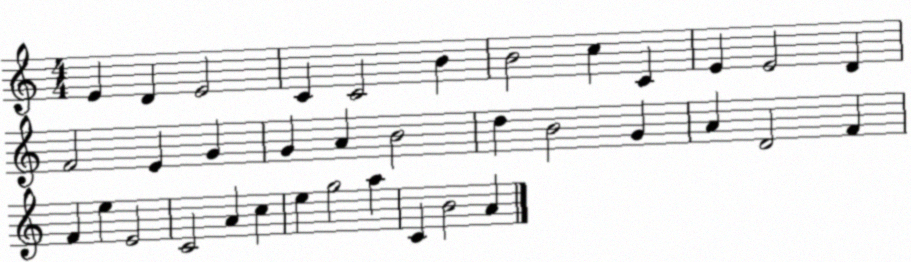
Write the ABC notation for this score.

X:1
T:
M:4/4
L:1/8
K:C
E2 D2 E4 | C2 C4 B2 | B4 c2 C2 | E2 E4 D2 |
F4 E2 G2 | G2 A2 B4 | d2 B4 G2 | A2 D4 F2 |
F2 e2 E4 | C4 A2 c2 | e2 g4 a2 | C2 B4 A2 |]